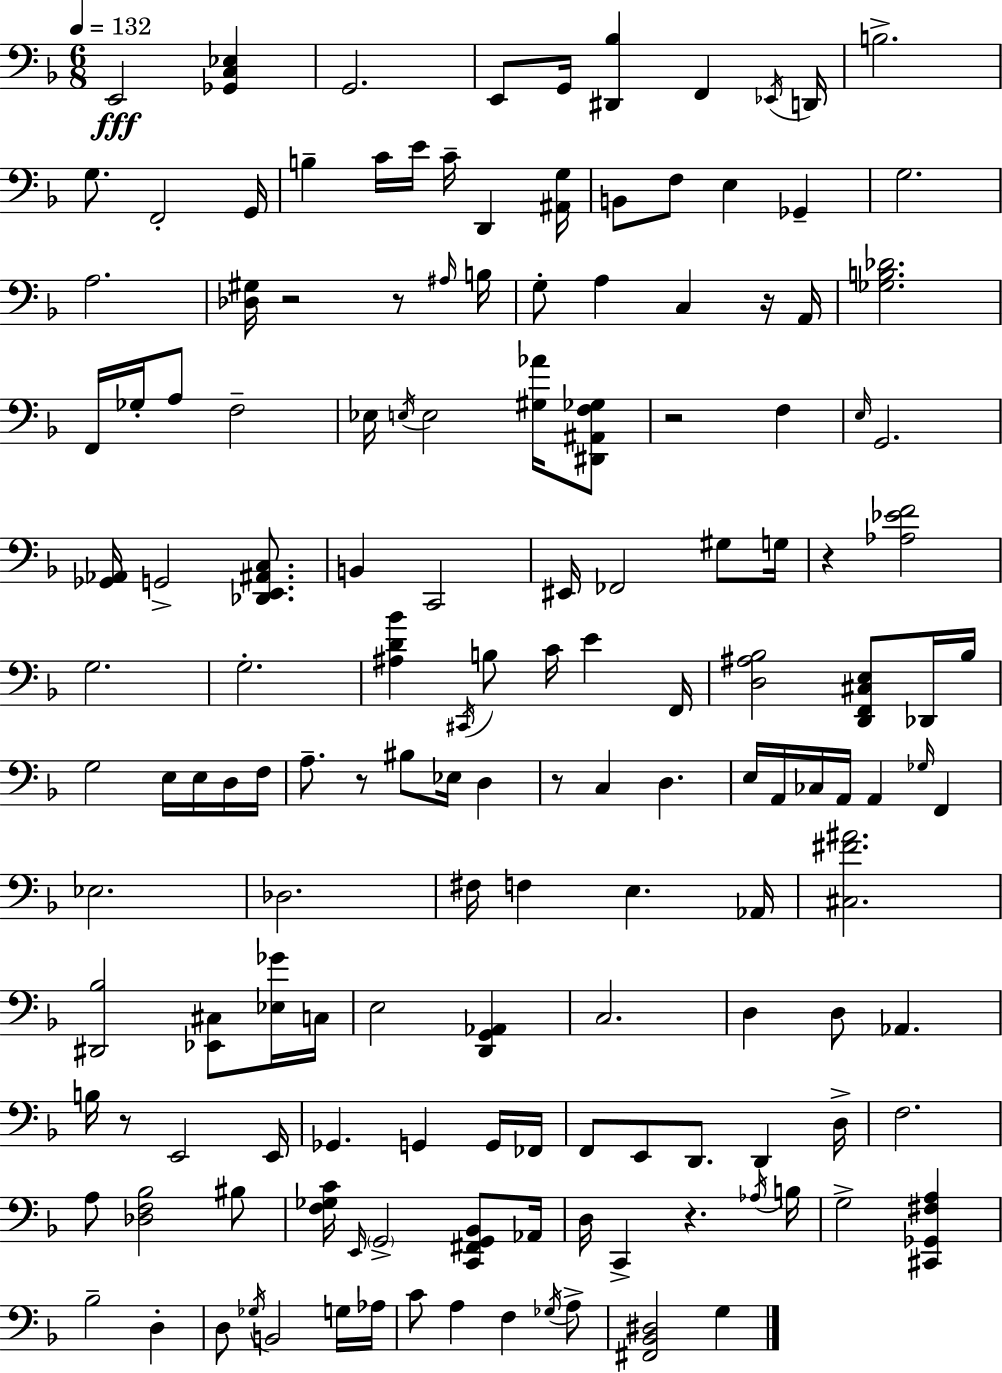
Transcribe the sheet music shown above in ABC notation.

X:1
T:
M:6/8
L:1/8
Q:1/4=132
K:F clef=bass
!fff!E,,4 [_G,,C,_E,]2 | G,,6 | E,, G,,/2 [^D,,B,]2 F,,2 {/_E,,/2} =D,,/2 | !accent!=B,6 |
G,3/2 .F,,4 G,,/2 | !tenuto!=B,2 C/2 E/2 !tenuto!C/2 D,,2 [^A,,G,]/2 | =B,, F, E,2 !tenuto!_G,,2 | G,6 |
A,6 | [_D,^G,]/2 z4 z {^A,/2} =B,/2 | .G, A,2 C,2 z/2 A,,/2 | [_G,=B,_D]6 |
F,,/2 ._G,/2 A, !tenuto!F,4 | _E,/2 {/=E,/2} =E,4 [^G,_A]/2 [^D,,^A,,F,_G,] | z4 F,2 | {E,/2} G,,6 |
[_G,,_A,,]/2 !accent!=G,,4 [_D,,E,,^A,,C,]3/2 | =B,,2 C,,4 | ^E,,/2 _F,,4 ^G, =G,/2 | z2 [_A,_EF]4 |
G,6 | .G,6 | [^A,DB]2 {/^C,,/2} =B, =C/2 E2 F,,/2 | [D,^A,B,]4 [D,,F,,^C,E,] _D,,/2 B,/2 |
G,4 E,/2 E,/2 D,/2 F,/2 | !tenuto!A,3/2 z ^B, _E,/2 D,2 | z C,2 D,3 | E,/2 A,,/2 _C,/2 A,,/2 A,,2 {_G,/2} F,,2 |
_E,6 | _D,6 | ^F,/2 =F,2 E,3 _A,,/2 | [^C,^F^A]6 |
[^D,,B,]4 [_E,,^C,] [_E,_G]/2 =C,/2 | E,4 [D,,G,,_A,,]2 | C,6 | D,2 D, _A,,3 |
=B,/2 z E,,4 E,,/2 | _G,,3 =G,,2 =G,,/2 _F,,/2 | F,, E,, D,,3/2 D,,2 !accent!D,/2 | F,6 |
A, [_D,F,B,]4 ^B, | [F,_G,C]/2 {E,,/2} !accent!=G,,4 [C,,^F,,=G,,B,,] _A,,/2 | D,/2 !accent!C,,2 z3 {/_A,/2} =B,/2 | !accent!G,4 [^C,,_G,,^F,A,]2 |
!tenuto!B,4 .D,2 | D, {/_G,/2} =B,,4 =G,/2 _A,/2 | C A,2 F,2 {/_G,/2} !accent!A, | [^F,,B,,^D,]4 G,2 |]